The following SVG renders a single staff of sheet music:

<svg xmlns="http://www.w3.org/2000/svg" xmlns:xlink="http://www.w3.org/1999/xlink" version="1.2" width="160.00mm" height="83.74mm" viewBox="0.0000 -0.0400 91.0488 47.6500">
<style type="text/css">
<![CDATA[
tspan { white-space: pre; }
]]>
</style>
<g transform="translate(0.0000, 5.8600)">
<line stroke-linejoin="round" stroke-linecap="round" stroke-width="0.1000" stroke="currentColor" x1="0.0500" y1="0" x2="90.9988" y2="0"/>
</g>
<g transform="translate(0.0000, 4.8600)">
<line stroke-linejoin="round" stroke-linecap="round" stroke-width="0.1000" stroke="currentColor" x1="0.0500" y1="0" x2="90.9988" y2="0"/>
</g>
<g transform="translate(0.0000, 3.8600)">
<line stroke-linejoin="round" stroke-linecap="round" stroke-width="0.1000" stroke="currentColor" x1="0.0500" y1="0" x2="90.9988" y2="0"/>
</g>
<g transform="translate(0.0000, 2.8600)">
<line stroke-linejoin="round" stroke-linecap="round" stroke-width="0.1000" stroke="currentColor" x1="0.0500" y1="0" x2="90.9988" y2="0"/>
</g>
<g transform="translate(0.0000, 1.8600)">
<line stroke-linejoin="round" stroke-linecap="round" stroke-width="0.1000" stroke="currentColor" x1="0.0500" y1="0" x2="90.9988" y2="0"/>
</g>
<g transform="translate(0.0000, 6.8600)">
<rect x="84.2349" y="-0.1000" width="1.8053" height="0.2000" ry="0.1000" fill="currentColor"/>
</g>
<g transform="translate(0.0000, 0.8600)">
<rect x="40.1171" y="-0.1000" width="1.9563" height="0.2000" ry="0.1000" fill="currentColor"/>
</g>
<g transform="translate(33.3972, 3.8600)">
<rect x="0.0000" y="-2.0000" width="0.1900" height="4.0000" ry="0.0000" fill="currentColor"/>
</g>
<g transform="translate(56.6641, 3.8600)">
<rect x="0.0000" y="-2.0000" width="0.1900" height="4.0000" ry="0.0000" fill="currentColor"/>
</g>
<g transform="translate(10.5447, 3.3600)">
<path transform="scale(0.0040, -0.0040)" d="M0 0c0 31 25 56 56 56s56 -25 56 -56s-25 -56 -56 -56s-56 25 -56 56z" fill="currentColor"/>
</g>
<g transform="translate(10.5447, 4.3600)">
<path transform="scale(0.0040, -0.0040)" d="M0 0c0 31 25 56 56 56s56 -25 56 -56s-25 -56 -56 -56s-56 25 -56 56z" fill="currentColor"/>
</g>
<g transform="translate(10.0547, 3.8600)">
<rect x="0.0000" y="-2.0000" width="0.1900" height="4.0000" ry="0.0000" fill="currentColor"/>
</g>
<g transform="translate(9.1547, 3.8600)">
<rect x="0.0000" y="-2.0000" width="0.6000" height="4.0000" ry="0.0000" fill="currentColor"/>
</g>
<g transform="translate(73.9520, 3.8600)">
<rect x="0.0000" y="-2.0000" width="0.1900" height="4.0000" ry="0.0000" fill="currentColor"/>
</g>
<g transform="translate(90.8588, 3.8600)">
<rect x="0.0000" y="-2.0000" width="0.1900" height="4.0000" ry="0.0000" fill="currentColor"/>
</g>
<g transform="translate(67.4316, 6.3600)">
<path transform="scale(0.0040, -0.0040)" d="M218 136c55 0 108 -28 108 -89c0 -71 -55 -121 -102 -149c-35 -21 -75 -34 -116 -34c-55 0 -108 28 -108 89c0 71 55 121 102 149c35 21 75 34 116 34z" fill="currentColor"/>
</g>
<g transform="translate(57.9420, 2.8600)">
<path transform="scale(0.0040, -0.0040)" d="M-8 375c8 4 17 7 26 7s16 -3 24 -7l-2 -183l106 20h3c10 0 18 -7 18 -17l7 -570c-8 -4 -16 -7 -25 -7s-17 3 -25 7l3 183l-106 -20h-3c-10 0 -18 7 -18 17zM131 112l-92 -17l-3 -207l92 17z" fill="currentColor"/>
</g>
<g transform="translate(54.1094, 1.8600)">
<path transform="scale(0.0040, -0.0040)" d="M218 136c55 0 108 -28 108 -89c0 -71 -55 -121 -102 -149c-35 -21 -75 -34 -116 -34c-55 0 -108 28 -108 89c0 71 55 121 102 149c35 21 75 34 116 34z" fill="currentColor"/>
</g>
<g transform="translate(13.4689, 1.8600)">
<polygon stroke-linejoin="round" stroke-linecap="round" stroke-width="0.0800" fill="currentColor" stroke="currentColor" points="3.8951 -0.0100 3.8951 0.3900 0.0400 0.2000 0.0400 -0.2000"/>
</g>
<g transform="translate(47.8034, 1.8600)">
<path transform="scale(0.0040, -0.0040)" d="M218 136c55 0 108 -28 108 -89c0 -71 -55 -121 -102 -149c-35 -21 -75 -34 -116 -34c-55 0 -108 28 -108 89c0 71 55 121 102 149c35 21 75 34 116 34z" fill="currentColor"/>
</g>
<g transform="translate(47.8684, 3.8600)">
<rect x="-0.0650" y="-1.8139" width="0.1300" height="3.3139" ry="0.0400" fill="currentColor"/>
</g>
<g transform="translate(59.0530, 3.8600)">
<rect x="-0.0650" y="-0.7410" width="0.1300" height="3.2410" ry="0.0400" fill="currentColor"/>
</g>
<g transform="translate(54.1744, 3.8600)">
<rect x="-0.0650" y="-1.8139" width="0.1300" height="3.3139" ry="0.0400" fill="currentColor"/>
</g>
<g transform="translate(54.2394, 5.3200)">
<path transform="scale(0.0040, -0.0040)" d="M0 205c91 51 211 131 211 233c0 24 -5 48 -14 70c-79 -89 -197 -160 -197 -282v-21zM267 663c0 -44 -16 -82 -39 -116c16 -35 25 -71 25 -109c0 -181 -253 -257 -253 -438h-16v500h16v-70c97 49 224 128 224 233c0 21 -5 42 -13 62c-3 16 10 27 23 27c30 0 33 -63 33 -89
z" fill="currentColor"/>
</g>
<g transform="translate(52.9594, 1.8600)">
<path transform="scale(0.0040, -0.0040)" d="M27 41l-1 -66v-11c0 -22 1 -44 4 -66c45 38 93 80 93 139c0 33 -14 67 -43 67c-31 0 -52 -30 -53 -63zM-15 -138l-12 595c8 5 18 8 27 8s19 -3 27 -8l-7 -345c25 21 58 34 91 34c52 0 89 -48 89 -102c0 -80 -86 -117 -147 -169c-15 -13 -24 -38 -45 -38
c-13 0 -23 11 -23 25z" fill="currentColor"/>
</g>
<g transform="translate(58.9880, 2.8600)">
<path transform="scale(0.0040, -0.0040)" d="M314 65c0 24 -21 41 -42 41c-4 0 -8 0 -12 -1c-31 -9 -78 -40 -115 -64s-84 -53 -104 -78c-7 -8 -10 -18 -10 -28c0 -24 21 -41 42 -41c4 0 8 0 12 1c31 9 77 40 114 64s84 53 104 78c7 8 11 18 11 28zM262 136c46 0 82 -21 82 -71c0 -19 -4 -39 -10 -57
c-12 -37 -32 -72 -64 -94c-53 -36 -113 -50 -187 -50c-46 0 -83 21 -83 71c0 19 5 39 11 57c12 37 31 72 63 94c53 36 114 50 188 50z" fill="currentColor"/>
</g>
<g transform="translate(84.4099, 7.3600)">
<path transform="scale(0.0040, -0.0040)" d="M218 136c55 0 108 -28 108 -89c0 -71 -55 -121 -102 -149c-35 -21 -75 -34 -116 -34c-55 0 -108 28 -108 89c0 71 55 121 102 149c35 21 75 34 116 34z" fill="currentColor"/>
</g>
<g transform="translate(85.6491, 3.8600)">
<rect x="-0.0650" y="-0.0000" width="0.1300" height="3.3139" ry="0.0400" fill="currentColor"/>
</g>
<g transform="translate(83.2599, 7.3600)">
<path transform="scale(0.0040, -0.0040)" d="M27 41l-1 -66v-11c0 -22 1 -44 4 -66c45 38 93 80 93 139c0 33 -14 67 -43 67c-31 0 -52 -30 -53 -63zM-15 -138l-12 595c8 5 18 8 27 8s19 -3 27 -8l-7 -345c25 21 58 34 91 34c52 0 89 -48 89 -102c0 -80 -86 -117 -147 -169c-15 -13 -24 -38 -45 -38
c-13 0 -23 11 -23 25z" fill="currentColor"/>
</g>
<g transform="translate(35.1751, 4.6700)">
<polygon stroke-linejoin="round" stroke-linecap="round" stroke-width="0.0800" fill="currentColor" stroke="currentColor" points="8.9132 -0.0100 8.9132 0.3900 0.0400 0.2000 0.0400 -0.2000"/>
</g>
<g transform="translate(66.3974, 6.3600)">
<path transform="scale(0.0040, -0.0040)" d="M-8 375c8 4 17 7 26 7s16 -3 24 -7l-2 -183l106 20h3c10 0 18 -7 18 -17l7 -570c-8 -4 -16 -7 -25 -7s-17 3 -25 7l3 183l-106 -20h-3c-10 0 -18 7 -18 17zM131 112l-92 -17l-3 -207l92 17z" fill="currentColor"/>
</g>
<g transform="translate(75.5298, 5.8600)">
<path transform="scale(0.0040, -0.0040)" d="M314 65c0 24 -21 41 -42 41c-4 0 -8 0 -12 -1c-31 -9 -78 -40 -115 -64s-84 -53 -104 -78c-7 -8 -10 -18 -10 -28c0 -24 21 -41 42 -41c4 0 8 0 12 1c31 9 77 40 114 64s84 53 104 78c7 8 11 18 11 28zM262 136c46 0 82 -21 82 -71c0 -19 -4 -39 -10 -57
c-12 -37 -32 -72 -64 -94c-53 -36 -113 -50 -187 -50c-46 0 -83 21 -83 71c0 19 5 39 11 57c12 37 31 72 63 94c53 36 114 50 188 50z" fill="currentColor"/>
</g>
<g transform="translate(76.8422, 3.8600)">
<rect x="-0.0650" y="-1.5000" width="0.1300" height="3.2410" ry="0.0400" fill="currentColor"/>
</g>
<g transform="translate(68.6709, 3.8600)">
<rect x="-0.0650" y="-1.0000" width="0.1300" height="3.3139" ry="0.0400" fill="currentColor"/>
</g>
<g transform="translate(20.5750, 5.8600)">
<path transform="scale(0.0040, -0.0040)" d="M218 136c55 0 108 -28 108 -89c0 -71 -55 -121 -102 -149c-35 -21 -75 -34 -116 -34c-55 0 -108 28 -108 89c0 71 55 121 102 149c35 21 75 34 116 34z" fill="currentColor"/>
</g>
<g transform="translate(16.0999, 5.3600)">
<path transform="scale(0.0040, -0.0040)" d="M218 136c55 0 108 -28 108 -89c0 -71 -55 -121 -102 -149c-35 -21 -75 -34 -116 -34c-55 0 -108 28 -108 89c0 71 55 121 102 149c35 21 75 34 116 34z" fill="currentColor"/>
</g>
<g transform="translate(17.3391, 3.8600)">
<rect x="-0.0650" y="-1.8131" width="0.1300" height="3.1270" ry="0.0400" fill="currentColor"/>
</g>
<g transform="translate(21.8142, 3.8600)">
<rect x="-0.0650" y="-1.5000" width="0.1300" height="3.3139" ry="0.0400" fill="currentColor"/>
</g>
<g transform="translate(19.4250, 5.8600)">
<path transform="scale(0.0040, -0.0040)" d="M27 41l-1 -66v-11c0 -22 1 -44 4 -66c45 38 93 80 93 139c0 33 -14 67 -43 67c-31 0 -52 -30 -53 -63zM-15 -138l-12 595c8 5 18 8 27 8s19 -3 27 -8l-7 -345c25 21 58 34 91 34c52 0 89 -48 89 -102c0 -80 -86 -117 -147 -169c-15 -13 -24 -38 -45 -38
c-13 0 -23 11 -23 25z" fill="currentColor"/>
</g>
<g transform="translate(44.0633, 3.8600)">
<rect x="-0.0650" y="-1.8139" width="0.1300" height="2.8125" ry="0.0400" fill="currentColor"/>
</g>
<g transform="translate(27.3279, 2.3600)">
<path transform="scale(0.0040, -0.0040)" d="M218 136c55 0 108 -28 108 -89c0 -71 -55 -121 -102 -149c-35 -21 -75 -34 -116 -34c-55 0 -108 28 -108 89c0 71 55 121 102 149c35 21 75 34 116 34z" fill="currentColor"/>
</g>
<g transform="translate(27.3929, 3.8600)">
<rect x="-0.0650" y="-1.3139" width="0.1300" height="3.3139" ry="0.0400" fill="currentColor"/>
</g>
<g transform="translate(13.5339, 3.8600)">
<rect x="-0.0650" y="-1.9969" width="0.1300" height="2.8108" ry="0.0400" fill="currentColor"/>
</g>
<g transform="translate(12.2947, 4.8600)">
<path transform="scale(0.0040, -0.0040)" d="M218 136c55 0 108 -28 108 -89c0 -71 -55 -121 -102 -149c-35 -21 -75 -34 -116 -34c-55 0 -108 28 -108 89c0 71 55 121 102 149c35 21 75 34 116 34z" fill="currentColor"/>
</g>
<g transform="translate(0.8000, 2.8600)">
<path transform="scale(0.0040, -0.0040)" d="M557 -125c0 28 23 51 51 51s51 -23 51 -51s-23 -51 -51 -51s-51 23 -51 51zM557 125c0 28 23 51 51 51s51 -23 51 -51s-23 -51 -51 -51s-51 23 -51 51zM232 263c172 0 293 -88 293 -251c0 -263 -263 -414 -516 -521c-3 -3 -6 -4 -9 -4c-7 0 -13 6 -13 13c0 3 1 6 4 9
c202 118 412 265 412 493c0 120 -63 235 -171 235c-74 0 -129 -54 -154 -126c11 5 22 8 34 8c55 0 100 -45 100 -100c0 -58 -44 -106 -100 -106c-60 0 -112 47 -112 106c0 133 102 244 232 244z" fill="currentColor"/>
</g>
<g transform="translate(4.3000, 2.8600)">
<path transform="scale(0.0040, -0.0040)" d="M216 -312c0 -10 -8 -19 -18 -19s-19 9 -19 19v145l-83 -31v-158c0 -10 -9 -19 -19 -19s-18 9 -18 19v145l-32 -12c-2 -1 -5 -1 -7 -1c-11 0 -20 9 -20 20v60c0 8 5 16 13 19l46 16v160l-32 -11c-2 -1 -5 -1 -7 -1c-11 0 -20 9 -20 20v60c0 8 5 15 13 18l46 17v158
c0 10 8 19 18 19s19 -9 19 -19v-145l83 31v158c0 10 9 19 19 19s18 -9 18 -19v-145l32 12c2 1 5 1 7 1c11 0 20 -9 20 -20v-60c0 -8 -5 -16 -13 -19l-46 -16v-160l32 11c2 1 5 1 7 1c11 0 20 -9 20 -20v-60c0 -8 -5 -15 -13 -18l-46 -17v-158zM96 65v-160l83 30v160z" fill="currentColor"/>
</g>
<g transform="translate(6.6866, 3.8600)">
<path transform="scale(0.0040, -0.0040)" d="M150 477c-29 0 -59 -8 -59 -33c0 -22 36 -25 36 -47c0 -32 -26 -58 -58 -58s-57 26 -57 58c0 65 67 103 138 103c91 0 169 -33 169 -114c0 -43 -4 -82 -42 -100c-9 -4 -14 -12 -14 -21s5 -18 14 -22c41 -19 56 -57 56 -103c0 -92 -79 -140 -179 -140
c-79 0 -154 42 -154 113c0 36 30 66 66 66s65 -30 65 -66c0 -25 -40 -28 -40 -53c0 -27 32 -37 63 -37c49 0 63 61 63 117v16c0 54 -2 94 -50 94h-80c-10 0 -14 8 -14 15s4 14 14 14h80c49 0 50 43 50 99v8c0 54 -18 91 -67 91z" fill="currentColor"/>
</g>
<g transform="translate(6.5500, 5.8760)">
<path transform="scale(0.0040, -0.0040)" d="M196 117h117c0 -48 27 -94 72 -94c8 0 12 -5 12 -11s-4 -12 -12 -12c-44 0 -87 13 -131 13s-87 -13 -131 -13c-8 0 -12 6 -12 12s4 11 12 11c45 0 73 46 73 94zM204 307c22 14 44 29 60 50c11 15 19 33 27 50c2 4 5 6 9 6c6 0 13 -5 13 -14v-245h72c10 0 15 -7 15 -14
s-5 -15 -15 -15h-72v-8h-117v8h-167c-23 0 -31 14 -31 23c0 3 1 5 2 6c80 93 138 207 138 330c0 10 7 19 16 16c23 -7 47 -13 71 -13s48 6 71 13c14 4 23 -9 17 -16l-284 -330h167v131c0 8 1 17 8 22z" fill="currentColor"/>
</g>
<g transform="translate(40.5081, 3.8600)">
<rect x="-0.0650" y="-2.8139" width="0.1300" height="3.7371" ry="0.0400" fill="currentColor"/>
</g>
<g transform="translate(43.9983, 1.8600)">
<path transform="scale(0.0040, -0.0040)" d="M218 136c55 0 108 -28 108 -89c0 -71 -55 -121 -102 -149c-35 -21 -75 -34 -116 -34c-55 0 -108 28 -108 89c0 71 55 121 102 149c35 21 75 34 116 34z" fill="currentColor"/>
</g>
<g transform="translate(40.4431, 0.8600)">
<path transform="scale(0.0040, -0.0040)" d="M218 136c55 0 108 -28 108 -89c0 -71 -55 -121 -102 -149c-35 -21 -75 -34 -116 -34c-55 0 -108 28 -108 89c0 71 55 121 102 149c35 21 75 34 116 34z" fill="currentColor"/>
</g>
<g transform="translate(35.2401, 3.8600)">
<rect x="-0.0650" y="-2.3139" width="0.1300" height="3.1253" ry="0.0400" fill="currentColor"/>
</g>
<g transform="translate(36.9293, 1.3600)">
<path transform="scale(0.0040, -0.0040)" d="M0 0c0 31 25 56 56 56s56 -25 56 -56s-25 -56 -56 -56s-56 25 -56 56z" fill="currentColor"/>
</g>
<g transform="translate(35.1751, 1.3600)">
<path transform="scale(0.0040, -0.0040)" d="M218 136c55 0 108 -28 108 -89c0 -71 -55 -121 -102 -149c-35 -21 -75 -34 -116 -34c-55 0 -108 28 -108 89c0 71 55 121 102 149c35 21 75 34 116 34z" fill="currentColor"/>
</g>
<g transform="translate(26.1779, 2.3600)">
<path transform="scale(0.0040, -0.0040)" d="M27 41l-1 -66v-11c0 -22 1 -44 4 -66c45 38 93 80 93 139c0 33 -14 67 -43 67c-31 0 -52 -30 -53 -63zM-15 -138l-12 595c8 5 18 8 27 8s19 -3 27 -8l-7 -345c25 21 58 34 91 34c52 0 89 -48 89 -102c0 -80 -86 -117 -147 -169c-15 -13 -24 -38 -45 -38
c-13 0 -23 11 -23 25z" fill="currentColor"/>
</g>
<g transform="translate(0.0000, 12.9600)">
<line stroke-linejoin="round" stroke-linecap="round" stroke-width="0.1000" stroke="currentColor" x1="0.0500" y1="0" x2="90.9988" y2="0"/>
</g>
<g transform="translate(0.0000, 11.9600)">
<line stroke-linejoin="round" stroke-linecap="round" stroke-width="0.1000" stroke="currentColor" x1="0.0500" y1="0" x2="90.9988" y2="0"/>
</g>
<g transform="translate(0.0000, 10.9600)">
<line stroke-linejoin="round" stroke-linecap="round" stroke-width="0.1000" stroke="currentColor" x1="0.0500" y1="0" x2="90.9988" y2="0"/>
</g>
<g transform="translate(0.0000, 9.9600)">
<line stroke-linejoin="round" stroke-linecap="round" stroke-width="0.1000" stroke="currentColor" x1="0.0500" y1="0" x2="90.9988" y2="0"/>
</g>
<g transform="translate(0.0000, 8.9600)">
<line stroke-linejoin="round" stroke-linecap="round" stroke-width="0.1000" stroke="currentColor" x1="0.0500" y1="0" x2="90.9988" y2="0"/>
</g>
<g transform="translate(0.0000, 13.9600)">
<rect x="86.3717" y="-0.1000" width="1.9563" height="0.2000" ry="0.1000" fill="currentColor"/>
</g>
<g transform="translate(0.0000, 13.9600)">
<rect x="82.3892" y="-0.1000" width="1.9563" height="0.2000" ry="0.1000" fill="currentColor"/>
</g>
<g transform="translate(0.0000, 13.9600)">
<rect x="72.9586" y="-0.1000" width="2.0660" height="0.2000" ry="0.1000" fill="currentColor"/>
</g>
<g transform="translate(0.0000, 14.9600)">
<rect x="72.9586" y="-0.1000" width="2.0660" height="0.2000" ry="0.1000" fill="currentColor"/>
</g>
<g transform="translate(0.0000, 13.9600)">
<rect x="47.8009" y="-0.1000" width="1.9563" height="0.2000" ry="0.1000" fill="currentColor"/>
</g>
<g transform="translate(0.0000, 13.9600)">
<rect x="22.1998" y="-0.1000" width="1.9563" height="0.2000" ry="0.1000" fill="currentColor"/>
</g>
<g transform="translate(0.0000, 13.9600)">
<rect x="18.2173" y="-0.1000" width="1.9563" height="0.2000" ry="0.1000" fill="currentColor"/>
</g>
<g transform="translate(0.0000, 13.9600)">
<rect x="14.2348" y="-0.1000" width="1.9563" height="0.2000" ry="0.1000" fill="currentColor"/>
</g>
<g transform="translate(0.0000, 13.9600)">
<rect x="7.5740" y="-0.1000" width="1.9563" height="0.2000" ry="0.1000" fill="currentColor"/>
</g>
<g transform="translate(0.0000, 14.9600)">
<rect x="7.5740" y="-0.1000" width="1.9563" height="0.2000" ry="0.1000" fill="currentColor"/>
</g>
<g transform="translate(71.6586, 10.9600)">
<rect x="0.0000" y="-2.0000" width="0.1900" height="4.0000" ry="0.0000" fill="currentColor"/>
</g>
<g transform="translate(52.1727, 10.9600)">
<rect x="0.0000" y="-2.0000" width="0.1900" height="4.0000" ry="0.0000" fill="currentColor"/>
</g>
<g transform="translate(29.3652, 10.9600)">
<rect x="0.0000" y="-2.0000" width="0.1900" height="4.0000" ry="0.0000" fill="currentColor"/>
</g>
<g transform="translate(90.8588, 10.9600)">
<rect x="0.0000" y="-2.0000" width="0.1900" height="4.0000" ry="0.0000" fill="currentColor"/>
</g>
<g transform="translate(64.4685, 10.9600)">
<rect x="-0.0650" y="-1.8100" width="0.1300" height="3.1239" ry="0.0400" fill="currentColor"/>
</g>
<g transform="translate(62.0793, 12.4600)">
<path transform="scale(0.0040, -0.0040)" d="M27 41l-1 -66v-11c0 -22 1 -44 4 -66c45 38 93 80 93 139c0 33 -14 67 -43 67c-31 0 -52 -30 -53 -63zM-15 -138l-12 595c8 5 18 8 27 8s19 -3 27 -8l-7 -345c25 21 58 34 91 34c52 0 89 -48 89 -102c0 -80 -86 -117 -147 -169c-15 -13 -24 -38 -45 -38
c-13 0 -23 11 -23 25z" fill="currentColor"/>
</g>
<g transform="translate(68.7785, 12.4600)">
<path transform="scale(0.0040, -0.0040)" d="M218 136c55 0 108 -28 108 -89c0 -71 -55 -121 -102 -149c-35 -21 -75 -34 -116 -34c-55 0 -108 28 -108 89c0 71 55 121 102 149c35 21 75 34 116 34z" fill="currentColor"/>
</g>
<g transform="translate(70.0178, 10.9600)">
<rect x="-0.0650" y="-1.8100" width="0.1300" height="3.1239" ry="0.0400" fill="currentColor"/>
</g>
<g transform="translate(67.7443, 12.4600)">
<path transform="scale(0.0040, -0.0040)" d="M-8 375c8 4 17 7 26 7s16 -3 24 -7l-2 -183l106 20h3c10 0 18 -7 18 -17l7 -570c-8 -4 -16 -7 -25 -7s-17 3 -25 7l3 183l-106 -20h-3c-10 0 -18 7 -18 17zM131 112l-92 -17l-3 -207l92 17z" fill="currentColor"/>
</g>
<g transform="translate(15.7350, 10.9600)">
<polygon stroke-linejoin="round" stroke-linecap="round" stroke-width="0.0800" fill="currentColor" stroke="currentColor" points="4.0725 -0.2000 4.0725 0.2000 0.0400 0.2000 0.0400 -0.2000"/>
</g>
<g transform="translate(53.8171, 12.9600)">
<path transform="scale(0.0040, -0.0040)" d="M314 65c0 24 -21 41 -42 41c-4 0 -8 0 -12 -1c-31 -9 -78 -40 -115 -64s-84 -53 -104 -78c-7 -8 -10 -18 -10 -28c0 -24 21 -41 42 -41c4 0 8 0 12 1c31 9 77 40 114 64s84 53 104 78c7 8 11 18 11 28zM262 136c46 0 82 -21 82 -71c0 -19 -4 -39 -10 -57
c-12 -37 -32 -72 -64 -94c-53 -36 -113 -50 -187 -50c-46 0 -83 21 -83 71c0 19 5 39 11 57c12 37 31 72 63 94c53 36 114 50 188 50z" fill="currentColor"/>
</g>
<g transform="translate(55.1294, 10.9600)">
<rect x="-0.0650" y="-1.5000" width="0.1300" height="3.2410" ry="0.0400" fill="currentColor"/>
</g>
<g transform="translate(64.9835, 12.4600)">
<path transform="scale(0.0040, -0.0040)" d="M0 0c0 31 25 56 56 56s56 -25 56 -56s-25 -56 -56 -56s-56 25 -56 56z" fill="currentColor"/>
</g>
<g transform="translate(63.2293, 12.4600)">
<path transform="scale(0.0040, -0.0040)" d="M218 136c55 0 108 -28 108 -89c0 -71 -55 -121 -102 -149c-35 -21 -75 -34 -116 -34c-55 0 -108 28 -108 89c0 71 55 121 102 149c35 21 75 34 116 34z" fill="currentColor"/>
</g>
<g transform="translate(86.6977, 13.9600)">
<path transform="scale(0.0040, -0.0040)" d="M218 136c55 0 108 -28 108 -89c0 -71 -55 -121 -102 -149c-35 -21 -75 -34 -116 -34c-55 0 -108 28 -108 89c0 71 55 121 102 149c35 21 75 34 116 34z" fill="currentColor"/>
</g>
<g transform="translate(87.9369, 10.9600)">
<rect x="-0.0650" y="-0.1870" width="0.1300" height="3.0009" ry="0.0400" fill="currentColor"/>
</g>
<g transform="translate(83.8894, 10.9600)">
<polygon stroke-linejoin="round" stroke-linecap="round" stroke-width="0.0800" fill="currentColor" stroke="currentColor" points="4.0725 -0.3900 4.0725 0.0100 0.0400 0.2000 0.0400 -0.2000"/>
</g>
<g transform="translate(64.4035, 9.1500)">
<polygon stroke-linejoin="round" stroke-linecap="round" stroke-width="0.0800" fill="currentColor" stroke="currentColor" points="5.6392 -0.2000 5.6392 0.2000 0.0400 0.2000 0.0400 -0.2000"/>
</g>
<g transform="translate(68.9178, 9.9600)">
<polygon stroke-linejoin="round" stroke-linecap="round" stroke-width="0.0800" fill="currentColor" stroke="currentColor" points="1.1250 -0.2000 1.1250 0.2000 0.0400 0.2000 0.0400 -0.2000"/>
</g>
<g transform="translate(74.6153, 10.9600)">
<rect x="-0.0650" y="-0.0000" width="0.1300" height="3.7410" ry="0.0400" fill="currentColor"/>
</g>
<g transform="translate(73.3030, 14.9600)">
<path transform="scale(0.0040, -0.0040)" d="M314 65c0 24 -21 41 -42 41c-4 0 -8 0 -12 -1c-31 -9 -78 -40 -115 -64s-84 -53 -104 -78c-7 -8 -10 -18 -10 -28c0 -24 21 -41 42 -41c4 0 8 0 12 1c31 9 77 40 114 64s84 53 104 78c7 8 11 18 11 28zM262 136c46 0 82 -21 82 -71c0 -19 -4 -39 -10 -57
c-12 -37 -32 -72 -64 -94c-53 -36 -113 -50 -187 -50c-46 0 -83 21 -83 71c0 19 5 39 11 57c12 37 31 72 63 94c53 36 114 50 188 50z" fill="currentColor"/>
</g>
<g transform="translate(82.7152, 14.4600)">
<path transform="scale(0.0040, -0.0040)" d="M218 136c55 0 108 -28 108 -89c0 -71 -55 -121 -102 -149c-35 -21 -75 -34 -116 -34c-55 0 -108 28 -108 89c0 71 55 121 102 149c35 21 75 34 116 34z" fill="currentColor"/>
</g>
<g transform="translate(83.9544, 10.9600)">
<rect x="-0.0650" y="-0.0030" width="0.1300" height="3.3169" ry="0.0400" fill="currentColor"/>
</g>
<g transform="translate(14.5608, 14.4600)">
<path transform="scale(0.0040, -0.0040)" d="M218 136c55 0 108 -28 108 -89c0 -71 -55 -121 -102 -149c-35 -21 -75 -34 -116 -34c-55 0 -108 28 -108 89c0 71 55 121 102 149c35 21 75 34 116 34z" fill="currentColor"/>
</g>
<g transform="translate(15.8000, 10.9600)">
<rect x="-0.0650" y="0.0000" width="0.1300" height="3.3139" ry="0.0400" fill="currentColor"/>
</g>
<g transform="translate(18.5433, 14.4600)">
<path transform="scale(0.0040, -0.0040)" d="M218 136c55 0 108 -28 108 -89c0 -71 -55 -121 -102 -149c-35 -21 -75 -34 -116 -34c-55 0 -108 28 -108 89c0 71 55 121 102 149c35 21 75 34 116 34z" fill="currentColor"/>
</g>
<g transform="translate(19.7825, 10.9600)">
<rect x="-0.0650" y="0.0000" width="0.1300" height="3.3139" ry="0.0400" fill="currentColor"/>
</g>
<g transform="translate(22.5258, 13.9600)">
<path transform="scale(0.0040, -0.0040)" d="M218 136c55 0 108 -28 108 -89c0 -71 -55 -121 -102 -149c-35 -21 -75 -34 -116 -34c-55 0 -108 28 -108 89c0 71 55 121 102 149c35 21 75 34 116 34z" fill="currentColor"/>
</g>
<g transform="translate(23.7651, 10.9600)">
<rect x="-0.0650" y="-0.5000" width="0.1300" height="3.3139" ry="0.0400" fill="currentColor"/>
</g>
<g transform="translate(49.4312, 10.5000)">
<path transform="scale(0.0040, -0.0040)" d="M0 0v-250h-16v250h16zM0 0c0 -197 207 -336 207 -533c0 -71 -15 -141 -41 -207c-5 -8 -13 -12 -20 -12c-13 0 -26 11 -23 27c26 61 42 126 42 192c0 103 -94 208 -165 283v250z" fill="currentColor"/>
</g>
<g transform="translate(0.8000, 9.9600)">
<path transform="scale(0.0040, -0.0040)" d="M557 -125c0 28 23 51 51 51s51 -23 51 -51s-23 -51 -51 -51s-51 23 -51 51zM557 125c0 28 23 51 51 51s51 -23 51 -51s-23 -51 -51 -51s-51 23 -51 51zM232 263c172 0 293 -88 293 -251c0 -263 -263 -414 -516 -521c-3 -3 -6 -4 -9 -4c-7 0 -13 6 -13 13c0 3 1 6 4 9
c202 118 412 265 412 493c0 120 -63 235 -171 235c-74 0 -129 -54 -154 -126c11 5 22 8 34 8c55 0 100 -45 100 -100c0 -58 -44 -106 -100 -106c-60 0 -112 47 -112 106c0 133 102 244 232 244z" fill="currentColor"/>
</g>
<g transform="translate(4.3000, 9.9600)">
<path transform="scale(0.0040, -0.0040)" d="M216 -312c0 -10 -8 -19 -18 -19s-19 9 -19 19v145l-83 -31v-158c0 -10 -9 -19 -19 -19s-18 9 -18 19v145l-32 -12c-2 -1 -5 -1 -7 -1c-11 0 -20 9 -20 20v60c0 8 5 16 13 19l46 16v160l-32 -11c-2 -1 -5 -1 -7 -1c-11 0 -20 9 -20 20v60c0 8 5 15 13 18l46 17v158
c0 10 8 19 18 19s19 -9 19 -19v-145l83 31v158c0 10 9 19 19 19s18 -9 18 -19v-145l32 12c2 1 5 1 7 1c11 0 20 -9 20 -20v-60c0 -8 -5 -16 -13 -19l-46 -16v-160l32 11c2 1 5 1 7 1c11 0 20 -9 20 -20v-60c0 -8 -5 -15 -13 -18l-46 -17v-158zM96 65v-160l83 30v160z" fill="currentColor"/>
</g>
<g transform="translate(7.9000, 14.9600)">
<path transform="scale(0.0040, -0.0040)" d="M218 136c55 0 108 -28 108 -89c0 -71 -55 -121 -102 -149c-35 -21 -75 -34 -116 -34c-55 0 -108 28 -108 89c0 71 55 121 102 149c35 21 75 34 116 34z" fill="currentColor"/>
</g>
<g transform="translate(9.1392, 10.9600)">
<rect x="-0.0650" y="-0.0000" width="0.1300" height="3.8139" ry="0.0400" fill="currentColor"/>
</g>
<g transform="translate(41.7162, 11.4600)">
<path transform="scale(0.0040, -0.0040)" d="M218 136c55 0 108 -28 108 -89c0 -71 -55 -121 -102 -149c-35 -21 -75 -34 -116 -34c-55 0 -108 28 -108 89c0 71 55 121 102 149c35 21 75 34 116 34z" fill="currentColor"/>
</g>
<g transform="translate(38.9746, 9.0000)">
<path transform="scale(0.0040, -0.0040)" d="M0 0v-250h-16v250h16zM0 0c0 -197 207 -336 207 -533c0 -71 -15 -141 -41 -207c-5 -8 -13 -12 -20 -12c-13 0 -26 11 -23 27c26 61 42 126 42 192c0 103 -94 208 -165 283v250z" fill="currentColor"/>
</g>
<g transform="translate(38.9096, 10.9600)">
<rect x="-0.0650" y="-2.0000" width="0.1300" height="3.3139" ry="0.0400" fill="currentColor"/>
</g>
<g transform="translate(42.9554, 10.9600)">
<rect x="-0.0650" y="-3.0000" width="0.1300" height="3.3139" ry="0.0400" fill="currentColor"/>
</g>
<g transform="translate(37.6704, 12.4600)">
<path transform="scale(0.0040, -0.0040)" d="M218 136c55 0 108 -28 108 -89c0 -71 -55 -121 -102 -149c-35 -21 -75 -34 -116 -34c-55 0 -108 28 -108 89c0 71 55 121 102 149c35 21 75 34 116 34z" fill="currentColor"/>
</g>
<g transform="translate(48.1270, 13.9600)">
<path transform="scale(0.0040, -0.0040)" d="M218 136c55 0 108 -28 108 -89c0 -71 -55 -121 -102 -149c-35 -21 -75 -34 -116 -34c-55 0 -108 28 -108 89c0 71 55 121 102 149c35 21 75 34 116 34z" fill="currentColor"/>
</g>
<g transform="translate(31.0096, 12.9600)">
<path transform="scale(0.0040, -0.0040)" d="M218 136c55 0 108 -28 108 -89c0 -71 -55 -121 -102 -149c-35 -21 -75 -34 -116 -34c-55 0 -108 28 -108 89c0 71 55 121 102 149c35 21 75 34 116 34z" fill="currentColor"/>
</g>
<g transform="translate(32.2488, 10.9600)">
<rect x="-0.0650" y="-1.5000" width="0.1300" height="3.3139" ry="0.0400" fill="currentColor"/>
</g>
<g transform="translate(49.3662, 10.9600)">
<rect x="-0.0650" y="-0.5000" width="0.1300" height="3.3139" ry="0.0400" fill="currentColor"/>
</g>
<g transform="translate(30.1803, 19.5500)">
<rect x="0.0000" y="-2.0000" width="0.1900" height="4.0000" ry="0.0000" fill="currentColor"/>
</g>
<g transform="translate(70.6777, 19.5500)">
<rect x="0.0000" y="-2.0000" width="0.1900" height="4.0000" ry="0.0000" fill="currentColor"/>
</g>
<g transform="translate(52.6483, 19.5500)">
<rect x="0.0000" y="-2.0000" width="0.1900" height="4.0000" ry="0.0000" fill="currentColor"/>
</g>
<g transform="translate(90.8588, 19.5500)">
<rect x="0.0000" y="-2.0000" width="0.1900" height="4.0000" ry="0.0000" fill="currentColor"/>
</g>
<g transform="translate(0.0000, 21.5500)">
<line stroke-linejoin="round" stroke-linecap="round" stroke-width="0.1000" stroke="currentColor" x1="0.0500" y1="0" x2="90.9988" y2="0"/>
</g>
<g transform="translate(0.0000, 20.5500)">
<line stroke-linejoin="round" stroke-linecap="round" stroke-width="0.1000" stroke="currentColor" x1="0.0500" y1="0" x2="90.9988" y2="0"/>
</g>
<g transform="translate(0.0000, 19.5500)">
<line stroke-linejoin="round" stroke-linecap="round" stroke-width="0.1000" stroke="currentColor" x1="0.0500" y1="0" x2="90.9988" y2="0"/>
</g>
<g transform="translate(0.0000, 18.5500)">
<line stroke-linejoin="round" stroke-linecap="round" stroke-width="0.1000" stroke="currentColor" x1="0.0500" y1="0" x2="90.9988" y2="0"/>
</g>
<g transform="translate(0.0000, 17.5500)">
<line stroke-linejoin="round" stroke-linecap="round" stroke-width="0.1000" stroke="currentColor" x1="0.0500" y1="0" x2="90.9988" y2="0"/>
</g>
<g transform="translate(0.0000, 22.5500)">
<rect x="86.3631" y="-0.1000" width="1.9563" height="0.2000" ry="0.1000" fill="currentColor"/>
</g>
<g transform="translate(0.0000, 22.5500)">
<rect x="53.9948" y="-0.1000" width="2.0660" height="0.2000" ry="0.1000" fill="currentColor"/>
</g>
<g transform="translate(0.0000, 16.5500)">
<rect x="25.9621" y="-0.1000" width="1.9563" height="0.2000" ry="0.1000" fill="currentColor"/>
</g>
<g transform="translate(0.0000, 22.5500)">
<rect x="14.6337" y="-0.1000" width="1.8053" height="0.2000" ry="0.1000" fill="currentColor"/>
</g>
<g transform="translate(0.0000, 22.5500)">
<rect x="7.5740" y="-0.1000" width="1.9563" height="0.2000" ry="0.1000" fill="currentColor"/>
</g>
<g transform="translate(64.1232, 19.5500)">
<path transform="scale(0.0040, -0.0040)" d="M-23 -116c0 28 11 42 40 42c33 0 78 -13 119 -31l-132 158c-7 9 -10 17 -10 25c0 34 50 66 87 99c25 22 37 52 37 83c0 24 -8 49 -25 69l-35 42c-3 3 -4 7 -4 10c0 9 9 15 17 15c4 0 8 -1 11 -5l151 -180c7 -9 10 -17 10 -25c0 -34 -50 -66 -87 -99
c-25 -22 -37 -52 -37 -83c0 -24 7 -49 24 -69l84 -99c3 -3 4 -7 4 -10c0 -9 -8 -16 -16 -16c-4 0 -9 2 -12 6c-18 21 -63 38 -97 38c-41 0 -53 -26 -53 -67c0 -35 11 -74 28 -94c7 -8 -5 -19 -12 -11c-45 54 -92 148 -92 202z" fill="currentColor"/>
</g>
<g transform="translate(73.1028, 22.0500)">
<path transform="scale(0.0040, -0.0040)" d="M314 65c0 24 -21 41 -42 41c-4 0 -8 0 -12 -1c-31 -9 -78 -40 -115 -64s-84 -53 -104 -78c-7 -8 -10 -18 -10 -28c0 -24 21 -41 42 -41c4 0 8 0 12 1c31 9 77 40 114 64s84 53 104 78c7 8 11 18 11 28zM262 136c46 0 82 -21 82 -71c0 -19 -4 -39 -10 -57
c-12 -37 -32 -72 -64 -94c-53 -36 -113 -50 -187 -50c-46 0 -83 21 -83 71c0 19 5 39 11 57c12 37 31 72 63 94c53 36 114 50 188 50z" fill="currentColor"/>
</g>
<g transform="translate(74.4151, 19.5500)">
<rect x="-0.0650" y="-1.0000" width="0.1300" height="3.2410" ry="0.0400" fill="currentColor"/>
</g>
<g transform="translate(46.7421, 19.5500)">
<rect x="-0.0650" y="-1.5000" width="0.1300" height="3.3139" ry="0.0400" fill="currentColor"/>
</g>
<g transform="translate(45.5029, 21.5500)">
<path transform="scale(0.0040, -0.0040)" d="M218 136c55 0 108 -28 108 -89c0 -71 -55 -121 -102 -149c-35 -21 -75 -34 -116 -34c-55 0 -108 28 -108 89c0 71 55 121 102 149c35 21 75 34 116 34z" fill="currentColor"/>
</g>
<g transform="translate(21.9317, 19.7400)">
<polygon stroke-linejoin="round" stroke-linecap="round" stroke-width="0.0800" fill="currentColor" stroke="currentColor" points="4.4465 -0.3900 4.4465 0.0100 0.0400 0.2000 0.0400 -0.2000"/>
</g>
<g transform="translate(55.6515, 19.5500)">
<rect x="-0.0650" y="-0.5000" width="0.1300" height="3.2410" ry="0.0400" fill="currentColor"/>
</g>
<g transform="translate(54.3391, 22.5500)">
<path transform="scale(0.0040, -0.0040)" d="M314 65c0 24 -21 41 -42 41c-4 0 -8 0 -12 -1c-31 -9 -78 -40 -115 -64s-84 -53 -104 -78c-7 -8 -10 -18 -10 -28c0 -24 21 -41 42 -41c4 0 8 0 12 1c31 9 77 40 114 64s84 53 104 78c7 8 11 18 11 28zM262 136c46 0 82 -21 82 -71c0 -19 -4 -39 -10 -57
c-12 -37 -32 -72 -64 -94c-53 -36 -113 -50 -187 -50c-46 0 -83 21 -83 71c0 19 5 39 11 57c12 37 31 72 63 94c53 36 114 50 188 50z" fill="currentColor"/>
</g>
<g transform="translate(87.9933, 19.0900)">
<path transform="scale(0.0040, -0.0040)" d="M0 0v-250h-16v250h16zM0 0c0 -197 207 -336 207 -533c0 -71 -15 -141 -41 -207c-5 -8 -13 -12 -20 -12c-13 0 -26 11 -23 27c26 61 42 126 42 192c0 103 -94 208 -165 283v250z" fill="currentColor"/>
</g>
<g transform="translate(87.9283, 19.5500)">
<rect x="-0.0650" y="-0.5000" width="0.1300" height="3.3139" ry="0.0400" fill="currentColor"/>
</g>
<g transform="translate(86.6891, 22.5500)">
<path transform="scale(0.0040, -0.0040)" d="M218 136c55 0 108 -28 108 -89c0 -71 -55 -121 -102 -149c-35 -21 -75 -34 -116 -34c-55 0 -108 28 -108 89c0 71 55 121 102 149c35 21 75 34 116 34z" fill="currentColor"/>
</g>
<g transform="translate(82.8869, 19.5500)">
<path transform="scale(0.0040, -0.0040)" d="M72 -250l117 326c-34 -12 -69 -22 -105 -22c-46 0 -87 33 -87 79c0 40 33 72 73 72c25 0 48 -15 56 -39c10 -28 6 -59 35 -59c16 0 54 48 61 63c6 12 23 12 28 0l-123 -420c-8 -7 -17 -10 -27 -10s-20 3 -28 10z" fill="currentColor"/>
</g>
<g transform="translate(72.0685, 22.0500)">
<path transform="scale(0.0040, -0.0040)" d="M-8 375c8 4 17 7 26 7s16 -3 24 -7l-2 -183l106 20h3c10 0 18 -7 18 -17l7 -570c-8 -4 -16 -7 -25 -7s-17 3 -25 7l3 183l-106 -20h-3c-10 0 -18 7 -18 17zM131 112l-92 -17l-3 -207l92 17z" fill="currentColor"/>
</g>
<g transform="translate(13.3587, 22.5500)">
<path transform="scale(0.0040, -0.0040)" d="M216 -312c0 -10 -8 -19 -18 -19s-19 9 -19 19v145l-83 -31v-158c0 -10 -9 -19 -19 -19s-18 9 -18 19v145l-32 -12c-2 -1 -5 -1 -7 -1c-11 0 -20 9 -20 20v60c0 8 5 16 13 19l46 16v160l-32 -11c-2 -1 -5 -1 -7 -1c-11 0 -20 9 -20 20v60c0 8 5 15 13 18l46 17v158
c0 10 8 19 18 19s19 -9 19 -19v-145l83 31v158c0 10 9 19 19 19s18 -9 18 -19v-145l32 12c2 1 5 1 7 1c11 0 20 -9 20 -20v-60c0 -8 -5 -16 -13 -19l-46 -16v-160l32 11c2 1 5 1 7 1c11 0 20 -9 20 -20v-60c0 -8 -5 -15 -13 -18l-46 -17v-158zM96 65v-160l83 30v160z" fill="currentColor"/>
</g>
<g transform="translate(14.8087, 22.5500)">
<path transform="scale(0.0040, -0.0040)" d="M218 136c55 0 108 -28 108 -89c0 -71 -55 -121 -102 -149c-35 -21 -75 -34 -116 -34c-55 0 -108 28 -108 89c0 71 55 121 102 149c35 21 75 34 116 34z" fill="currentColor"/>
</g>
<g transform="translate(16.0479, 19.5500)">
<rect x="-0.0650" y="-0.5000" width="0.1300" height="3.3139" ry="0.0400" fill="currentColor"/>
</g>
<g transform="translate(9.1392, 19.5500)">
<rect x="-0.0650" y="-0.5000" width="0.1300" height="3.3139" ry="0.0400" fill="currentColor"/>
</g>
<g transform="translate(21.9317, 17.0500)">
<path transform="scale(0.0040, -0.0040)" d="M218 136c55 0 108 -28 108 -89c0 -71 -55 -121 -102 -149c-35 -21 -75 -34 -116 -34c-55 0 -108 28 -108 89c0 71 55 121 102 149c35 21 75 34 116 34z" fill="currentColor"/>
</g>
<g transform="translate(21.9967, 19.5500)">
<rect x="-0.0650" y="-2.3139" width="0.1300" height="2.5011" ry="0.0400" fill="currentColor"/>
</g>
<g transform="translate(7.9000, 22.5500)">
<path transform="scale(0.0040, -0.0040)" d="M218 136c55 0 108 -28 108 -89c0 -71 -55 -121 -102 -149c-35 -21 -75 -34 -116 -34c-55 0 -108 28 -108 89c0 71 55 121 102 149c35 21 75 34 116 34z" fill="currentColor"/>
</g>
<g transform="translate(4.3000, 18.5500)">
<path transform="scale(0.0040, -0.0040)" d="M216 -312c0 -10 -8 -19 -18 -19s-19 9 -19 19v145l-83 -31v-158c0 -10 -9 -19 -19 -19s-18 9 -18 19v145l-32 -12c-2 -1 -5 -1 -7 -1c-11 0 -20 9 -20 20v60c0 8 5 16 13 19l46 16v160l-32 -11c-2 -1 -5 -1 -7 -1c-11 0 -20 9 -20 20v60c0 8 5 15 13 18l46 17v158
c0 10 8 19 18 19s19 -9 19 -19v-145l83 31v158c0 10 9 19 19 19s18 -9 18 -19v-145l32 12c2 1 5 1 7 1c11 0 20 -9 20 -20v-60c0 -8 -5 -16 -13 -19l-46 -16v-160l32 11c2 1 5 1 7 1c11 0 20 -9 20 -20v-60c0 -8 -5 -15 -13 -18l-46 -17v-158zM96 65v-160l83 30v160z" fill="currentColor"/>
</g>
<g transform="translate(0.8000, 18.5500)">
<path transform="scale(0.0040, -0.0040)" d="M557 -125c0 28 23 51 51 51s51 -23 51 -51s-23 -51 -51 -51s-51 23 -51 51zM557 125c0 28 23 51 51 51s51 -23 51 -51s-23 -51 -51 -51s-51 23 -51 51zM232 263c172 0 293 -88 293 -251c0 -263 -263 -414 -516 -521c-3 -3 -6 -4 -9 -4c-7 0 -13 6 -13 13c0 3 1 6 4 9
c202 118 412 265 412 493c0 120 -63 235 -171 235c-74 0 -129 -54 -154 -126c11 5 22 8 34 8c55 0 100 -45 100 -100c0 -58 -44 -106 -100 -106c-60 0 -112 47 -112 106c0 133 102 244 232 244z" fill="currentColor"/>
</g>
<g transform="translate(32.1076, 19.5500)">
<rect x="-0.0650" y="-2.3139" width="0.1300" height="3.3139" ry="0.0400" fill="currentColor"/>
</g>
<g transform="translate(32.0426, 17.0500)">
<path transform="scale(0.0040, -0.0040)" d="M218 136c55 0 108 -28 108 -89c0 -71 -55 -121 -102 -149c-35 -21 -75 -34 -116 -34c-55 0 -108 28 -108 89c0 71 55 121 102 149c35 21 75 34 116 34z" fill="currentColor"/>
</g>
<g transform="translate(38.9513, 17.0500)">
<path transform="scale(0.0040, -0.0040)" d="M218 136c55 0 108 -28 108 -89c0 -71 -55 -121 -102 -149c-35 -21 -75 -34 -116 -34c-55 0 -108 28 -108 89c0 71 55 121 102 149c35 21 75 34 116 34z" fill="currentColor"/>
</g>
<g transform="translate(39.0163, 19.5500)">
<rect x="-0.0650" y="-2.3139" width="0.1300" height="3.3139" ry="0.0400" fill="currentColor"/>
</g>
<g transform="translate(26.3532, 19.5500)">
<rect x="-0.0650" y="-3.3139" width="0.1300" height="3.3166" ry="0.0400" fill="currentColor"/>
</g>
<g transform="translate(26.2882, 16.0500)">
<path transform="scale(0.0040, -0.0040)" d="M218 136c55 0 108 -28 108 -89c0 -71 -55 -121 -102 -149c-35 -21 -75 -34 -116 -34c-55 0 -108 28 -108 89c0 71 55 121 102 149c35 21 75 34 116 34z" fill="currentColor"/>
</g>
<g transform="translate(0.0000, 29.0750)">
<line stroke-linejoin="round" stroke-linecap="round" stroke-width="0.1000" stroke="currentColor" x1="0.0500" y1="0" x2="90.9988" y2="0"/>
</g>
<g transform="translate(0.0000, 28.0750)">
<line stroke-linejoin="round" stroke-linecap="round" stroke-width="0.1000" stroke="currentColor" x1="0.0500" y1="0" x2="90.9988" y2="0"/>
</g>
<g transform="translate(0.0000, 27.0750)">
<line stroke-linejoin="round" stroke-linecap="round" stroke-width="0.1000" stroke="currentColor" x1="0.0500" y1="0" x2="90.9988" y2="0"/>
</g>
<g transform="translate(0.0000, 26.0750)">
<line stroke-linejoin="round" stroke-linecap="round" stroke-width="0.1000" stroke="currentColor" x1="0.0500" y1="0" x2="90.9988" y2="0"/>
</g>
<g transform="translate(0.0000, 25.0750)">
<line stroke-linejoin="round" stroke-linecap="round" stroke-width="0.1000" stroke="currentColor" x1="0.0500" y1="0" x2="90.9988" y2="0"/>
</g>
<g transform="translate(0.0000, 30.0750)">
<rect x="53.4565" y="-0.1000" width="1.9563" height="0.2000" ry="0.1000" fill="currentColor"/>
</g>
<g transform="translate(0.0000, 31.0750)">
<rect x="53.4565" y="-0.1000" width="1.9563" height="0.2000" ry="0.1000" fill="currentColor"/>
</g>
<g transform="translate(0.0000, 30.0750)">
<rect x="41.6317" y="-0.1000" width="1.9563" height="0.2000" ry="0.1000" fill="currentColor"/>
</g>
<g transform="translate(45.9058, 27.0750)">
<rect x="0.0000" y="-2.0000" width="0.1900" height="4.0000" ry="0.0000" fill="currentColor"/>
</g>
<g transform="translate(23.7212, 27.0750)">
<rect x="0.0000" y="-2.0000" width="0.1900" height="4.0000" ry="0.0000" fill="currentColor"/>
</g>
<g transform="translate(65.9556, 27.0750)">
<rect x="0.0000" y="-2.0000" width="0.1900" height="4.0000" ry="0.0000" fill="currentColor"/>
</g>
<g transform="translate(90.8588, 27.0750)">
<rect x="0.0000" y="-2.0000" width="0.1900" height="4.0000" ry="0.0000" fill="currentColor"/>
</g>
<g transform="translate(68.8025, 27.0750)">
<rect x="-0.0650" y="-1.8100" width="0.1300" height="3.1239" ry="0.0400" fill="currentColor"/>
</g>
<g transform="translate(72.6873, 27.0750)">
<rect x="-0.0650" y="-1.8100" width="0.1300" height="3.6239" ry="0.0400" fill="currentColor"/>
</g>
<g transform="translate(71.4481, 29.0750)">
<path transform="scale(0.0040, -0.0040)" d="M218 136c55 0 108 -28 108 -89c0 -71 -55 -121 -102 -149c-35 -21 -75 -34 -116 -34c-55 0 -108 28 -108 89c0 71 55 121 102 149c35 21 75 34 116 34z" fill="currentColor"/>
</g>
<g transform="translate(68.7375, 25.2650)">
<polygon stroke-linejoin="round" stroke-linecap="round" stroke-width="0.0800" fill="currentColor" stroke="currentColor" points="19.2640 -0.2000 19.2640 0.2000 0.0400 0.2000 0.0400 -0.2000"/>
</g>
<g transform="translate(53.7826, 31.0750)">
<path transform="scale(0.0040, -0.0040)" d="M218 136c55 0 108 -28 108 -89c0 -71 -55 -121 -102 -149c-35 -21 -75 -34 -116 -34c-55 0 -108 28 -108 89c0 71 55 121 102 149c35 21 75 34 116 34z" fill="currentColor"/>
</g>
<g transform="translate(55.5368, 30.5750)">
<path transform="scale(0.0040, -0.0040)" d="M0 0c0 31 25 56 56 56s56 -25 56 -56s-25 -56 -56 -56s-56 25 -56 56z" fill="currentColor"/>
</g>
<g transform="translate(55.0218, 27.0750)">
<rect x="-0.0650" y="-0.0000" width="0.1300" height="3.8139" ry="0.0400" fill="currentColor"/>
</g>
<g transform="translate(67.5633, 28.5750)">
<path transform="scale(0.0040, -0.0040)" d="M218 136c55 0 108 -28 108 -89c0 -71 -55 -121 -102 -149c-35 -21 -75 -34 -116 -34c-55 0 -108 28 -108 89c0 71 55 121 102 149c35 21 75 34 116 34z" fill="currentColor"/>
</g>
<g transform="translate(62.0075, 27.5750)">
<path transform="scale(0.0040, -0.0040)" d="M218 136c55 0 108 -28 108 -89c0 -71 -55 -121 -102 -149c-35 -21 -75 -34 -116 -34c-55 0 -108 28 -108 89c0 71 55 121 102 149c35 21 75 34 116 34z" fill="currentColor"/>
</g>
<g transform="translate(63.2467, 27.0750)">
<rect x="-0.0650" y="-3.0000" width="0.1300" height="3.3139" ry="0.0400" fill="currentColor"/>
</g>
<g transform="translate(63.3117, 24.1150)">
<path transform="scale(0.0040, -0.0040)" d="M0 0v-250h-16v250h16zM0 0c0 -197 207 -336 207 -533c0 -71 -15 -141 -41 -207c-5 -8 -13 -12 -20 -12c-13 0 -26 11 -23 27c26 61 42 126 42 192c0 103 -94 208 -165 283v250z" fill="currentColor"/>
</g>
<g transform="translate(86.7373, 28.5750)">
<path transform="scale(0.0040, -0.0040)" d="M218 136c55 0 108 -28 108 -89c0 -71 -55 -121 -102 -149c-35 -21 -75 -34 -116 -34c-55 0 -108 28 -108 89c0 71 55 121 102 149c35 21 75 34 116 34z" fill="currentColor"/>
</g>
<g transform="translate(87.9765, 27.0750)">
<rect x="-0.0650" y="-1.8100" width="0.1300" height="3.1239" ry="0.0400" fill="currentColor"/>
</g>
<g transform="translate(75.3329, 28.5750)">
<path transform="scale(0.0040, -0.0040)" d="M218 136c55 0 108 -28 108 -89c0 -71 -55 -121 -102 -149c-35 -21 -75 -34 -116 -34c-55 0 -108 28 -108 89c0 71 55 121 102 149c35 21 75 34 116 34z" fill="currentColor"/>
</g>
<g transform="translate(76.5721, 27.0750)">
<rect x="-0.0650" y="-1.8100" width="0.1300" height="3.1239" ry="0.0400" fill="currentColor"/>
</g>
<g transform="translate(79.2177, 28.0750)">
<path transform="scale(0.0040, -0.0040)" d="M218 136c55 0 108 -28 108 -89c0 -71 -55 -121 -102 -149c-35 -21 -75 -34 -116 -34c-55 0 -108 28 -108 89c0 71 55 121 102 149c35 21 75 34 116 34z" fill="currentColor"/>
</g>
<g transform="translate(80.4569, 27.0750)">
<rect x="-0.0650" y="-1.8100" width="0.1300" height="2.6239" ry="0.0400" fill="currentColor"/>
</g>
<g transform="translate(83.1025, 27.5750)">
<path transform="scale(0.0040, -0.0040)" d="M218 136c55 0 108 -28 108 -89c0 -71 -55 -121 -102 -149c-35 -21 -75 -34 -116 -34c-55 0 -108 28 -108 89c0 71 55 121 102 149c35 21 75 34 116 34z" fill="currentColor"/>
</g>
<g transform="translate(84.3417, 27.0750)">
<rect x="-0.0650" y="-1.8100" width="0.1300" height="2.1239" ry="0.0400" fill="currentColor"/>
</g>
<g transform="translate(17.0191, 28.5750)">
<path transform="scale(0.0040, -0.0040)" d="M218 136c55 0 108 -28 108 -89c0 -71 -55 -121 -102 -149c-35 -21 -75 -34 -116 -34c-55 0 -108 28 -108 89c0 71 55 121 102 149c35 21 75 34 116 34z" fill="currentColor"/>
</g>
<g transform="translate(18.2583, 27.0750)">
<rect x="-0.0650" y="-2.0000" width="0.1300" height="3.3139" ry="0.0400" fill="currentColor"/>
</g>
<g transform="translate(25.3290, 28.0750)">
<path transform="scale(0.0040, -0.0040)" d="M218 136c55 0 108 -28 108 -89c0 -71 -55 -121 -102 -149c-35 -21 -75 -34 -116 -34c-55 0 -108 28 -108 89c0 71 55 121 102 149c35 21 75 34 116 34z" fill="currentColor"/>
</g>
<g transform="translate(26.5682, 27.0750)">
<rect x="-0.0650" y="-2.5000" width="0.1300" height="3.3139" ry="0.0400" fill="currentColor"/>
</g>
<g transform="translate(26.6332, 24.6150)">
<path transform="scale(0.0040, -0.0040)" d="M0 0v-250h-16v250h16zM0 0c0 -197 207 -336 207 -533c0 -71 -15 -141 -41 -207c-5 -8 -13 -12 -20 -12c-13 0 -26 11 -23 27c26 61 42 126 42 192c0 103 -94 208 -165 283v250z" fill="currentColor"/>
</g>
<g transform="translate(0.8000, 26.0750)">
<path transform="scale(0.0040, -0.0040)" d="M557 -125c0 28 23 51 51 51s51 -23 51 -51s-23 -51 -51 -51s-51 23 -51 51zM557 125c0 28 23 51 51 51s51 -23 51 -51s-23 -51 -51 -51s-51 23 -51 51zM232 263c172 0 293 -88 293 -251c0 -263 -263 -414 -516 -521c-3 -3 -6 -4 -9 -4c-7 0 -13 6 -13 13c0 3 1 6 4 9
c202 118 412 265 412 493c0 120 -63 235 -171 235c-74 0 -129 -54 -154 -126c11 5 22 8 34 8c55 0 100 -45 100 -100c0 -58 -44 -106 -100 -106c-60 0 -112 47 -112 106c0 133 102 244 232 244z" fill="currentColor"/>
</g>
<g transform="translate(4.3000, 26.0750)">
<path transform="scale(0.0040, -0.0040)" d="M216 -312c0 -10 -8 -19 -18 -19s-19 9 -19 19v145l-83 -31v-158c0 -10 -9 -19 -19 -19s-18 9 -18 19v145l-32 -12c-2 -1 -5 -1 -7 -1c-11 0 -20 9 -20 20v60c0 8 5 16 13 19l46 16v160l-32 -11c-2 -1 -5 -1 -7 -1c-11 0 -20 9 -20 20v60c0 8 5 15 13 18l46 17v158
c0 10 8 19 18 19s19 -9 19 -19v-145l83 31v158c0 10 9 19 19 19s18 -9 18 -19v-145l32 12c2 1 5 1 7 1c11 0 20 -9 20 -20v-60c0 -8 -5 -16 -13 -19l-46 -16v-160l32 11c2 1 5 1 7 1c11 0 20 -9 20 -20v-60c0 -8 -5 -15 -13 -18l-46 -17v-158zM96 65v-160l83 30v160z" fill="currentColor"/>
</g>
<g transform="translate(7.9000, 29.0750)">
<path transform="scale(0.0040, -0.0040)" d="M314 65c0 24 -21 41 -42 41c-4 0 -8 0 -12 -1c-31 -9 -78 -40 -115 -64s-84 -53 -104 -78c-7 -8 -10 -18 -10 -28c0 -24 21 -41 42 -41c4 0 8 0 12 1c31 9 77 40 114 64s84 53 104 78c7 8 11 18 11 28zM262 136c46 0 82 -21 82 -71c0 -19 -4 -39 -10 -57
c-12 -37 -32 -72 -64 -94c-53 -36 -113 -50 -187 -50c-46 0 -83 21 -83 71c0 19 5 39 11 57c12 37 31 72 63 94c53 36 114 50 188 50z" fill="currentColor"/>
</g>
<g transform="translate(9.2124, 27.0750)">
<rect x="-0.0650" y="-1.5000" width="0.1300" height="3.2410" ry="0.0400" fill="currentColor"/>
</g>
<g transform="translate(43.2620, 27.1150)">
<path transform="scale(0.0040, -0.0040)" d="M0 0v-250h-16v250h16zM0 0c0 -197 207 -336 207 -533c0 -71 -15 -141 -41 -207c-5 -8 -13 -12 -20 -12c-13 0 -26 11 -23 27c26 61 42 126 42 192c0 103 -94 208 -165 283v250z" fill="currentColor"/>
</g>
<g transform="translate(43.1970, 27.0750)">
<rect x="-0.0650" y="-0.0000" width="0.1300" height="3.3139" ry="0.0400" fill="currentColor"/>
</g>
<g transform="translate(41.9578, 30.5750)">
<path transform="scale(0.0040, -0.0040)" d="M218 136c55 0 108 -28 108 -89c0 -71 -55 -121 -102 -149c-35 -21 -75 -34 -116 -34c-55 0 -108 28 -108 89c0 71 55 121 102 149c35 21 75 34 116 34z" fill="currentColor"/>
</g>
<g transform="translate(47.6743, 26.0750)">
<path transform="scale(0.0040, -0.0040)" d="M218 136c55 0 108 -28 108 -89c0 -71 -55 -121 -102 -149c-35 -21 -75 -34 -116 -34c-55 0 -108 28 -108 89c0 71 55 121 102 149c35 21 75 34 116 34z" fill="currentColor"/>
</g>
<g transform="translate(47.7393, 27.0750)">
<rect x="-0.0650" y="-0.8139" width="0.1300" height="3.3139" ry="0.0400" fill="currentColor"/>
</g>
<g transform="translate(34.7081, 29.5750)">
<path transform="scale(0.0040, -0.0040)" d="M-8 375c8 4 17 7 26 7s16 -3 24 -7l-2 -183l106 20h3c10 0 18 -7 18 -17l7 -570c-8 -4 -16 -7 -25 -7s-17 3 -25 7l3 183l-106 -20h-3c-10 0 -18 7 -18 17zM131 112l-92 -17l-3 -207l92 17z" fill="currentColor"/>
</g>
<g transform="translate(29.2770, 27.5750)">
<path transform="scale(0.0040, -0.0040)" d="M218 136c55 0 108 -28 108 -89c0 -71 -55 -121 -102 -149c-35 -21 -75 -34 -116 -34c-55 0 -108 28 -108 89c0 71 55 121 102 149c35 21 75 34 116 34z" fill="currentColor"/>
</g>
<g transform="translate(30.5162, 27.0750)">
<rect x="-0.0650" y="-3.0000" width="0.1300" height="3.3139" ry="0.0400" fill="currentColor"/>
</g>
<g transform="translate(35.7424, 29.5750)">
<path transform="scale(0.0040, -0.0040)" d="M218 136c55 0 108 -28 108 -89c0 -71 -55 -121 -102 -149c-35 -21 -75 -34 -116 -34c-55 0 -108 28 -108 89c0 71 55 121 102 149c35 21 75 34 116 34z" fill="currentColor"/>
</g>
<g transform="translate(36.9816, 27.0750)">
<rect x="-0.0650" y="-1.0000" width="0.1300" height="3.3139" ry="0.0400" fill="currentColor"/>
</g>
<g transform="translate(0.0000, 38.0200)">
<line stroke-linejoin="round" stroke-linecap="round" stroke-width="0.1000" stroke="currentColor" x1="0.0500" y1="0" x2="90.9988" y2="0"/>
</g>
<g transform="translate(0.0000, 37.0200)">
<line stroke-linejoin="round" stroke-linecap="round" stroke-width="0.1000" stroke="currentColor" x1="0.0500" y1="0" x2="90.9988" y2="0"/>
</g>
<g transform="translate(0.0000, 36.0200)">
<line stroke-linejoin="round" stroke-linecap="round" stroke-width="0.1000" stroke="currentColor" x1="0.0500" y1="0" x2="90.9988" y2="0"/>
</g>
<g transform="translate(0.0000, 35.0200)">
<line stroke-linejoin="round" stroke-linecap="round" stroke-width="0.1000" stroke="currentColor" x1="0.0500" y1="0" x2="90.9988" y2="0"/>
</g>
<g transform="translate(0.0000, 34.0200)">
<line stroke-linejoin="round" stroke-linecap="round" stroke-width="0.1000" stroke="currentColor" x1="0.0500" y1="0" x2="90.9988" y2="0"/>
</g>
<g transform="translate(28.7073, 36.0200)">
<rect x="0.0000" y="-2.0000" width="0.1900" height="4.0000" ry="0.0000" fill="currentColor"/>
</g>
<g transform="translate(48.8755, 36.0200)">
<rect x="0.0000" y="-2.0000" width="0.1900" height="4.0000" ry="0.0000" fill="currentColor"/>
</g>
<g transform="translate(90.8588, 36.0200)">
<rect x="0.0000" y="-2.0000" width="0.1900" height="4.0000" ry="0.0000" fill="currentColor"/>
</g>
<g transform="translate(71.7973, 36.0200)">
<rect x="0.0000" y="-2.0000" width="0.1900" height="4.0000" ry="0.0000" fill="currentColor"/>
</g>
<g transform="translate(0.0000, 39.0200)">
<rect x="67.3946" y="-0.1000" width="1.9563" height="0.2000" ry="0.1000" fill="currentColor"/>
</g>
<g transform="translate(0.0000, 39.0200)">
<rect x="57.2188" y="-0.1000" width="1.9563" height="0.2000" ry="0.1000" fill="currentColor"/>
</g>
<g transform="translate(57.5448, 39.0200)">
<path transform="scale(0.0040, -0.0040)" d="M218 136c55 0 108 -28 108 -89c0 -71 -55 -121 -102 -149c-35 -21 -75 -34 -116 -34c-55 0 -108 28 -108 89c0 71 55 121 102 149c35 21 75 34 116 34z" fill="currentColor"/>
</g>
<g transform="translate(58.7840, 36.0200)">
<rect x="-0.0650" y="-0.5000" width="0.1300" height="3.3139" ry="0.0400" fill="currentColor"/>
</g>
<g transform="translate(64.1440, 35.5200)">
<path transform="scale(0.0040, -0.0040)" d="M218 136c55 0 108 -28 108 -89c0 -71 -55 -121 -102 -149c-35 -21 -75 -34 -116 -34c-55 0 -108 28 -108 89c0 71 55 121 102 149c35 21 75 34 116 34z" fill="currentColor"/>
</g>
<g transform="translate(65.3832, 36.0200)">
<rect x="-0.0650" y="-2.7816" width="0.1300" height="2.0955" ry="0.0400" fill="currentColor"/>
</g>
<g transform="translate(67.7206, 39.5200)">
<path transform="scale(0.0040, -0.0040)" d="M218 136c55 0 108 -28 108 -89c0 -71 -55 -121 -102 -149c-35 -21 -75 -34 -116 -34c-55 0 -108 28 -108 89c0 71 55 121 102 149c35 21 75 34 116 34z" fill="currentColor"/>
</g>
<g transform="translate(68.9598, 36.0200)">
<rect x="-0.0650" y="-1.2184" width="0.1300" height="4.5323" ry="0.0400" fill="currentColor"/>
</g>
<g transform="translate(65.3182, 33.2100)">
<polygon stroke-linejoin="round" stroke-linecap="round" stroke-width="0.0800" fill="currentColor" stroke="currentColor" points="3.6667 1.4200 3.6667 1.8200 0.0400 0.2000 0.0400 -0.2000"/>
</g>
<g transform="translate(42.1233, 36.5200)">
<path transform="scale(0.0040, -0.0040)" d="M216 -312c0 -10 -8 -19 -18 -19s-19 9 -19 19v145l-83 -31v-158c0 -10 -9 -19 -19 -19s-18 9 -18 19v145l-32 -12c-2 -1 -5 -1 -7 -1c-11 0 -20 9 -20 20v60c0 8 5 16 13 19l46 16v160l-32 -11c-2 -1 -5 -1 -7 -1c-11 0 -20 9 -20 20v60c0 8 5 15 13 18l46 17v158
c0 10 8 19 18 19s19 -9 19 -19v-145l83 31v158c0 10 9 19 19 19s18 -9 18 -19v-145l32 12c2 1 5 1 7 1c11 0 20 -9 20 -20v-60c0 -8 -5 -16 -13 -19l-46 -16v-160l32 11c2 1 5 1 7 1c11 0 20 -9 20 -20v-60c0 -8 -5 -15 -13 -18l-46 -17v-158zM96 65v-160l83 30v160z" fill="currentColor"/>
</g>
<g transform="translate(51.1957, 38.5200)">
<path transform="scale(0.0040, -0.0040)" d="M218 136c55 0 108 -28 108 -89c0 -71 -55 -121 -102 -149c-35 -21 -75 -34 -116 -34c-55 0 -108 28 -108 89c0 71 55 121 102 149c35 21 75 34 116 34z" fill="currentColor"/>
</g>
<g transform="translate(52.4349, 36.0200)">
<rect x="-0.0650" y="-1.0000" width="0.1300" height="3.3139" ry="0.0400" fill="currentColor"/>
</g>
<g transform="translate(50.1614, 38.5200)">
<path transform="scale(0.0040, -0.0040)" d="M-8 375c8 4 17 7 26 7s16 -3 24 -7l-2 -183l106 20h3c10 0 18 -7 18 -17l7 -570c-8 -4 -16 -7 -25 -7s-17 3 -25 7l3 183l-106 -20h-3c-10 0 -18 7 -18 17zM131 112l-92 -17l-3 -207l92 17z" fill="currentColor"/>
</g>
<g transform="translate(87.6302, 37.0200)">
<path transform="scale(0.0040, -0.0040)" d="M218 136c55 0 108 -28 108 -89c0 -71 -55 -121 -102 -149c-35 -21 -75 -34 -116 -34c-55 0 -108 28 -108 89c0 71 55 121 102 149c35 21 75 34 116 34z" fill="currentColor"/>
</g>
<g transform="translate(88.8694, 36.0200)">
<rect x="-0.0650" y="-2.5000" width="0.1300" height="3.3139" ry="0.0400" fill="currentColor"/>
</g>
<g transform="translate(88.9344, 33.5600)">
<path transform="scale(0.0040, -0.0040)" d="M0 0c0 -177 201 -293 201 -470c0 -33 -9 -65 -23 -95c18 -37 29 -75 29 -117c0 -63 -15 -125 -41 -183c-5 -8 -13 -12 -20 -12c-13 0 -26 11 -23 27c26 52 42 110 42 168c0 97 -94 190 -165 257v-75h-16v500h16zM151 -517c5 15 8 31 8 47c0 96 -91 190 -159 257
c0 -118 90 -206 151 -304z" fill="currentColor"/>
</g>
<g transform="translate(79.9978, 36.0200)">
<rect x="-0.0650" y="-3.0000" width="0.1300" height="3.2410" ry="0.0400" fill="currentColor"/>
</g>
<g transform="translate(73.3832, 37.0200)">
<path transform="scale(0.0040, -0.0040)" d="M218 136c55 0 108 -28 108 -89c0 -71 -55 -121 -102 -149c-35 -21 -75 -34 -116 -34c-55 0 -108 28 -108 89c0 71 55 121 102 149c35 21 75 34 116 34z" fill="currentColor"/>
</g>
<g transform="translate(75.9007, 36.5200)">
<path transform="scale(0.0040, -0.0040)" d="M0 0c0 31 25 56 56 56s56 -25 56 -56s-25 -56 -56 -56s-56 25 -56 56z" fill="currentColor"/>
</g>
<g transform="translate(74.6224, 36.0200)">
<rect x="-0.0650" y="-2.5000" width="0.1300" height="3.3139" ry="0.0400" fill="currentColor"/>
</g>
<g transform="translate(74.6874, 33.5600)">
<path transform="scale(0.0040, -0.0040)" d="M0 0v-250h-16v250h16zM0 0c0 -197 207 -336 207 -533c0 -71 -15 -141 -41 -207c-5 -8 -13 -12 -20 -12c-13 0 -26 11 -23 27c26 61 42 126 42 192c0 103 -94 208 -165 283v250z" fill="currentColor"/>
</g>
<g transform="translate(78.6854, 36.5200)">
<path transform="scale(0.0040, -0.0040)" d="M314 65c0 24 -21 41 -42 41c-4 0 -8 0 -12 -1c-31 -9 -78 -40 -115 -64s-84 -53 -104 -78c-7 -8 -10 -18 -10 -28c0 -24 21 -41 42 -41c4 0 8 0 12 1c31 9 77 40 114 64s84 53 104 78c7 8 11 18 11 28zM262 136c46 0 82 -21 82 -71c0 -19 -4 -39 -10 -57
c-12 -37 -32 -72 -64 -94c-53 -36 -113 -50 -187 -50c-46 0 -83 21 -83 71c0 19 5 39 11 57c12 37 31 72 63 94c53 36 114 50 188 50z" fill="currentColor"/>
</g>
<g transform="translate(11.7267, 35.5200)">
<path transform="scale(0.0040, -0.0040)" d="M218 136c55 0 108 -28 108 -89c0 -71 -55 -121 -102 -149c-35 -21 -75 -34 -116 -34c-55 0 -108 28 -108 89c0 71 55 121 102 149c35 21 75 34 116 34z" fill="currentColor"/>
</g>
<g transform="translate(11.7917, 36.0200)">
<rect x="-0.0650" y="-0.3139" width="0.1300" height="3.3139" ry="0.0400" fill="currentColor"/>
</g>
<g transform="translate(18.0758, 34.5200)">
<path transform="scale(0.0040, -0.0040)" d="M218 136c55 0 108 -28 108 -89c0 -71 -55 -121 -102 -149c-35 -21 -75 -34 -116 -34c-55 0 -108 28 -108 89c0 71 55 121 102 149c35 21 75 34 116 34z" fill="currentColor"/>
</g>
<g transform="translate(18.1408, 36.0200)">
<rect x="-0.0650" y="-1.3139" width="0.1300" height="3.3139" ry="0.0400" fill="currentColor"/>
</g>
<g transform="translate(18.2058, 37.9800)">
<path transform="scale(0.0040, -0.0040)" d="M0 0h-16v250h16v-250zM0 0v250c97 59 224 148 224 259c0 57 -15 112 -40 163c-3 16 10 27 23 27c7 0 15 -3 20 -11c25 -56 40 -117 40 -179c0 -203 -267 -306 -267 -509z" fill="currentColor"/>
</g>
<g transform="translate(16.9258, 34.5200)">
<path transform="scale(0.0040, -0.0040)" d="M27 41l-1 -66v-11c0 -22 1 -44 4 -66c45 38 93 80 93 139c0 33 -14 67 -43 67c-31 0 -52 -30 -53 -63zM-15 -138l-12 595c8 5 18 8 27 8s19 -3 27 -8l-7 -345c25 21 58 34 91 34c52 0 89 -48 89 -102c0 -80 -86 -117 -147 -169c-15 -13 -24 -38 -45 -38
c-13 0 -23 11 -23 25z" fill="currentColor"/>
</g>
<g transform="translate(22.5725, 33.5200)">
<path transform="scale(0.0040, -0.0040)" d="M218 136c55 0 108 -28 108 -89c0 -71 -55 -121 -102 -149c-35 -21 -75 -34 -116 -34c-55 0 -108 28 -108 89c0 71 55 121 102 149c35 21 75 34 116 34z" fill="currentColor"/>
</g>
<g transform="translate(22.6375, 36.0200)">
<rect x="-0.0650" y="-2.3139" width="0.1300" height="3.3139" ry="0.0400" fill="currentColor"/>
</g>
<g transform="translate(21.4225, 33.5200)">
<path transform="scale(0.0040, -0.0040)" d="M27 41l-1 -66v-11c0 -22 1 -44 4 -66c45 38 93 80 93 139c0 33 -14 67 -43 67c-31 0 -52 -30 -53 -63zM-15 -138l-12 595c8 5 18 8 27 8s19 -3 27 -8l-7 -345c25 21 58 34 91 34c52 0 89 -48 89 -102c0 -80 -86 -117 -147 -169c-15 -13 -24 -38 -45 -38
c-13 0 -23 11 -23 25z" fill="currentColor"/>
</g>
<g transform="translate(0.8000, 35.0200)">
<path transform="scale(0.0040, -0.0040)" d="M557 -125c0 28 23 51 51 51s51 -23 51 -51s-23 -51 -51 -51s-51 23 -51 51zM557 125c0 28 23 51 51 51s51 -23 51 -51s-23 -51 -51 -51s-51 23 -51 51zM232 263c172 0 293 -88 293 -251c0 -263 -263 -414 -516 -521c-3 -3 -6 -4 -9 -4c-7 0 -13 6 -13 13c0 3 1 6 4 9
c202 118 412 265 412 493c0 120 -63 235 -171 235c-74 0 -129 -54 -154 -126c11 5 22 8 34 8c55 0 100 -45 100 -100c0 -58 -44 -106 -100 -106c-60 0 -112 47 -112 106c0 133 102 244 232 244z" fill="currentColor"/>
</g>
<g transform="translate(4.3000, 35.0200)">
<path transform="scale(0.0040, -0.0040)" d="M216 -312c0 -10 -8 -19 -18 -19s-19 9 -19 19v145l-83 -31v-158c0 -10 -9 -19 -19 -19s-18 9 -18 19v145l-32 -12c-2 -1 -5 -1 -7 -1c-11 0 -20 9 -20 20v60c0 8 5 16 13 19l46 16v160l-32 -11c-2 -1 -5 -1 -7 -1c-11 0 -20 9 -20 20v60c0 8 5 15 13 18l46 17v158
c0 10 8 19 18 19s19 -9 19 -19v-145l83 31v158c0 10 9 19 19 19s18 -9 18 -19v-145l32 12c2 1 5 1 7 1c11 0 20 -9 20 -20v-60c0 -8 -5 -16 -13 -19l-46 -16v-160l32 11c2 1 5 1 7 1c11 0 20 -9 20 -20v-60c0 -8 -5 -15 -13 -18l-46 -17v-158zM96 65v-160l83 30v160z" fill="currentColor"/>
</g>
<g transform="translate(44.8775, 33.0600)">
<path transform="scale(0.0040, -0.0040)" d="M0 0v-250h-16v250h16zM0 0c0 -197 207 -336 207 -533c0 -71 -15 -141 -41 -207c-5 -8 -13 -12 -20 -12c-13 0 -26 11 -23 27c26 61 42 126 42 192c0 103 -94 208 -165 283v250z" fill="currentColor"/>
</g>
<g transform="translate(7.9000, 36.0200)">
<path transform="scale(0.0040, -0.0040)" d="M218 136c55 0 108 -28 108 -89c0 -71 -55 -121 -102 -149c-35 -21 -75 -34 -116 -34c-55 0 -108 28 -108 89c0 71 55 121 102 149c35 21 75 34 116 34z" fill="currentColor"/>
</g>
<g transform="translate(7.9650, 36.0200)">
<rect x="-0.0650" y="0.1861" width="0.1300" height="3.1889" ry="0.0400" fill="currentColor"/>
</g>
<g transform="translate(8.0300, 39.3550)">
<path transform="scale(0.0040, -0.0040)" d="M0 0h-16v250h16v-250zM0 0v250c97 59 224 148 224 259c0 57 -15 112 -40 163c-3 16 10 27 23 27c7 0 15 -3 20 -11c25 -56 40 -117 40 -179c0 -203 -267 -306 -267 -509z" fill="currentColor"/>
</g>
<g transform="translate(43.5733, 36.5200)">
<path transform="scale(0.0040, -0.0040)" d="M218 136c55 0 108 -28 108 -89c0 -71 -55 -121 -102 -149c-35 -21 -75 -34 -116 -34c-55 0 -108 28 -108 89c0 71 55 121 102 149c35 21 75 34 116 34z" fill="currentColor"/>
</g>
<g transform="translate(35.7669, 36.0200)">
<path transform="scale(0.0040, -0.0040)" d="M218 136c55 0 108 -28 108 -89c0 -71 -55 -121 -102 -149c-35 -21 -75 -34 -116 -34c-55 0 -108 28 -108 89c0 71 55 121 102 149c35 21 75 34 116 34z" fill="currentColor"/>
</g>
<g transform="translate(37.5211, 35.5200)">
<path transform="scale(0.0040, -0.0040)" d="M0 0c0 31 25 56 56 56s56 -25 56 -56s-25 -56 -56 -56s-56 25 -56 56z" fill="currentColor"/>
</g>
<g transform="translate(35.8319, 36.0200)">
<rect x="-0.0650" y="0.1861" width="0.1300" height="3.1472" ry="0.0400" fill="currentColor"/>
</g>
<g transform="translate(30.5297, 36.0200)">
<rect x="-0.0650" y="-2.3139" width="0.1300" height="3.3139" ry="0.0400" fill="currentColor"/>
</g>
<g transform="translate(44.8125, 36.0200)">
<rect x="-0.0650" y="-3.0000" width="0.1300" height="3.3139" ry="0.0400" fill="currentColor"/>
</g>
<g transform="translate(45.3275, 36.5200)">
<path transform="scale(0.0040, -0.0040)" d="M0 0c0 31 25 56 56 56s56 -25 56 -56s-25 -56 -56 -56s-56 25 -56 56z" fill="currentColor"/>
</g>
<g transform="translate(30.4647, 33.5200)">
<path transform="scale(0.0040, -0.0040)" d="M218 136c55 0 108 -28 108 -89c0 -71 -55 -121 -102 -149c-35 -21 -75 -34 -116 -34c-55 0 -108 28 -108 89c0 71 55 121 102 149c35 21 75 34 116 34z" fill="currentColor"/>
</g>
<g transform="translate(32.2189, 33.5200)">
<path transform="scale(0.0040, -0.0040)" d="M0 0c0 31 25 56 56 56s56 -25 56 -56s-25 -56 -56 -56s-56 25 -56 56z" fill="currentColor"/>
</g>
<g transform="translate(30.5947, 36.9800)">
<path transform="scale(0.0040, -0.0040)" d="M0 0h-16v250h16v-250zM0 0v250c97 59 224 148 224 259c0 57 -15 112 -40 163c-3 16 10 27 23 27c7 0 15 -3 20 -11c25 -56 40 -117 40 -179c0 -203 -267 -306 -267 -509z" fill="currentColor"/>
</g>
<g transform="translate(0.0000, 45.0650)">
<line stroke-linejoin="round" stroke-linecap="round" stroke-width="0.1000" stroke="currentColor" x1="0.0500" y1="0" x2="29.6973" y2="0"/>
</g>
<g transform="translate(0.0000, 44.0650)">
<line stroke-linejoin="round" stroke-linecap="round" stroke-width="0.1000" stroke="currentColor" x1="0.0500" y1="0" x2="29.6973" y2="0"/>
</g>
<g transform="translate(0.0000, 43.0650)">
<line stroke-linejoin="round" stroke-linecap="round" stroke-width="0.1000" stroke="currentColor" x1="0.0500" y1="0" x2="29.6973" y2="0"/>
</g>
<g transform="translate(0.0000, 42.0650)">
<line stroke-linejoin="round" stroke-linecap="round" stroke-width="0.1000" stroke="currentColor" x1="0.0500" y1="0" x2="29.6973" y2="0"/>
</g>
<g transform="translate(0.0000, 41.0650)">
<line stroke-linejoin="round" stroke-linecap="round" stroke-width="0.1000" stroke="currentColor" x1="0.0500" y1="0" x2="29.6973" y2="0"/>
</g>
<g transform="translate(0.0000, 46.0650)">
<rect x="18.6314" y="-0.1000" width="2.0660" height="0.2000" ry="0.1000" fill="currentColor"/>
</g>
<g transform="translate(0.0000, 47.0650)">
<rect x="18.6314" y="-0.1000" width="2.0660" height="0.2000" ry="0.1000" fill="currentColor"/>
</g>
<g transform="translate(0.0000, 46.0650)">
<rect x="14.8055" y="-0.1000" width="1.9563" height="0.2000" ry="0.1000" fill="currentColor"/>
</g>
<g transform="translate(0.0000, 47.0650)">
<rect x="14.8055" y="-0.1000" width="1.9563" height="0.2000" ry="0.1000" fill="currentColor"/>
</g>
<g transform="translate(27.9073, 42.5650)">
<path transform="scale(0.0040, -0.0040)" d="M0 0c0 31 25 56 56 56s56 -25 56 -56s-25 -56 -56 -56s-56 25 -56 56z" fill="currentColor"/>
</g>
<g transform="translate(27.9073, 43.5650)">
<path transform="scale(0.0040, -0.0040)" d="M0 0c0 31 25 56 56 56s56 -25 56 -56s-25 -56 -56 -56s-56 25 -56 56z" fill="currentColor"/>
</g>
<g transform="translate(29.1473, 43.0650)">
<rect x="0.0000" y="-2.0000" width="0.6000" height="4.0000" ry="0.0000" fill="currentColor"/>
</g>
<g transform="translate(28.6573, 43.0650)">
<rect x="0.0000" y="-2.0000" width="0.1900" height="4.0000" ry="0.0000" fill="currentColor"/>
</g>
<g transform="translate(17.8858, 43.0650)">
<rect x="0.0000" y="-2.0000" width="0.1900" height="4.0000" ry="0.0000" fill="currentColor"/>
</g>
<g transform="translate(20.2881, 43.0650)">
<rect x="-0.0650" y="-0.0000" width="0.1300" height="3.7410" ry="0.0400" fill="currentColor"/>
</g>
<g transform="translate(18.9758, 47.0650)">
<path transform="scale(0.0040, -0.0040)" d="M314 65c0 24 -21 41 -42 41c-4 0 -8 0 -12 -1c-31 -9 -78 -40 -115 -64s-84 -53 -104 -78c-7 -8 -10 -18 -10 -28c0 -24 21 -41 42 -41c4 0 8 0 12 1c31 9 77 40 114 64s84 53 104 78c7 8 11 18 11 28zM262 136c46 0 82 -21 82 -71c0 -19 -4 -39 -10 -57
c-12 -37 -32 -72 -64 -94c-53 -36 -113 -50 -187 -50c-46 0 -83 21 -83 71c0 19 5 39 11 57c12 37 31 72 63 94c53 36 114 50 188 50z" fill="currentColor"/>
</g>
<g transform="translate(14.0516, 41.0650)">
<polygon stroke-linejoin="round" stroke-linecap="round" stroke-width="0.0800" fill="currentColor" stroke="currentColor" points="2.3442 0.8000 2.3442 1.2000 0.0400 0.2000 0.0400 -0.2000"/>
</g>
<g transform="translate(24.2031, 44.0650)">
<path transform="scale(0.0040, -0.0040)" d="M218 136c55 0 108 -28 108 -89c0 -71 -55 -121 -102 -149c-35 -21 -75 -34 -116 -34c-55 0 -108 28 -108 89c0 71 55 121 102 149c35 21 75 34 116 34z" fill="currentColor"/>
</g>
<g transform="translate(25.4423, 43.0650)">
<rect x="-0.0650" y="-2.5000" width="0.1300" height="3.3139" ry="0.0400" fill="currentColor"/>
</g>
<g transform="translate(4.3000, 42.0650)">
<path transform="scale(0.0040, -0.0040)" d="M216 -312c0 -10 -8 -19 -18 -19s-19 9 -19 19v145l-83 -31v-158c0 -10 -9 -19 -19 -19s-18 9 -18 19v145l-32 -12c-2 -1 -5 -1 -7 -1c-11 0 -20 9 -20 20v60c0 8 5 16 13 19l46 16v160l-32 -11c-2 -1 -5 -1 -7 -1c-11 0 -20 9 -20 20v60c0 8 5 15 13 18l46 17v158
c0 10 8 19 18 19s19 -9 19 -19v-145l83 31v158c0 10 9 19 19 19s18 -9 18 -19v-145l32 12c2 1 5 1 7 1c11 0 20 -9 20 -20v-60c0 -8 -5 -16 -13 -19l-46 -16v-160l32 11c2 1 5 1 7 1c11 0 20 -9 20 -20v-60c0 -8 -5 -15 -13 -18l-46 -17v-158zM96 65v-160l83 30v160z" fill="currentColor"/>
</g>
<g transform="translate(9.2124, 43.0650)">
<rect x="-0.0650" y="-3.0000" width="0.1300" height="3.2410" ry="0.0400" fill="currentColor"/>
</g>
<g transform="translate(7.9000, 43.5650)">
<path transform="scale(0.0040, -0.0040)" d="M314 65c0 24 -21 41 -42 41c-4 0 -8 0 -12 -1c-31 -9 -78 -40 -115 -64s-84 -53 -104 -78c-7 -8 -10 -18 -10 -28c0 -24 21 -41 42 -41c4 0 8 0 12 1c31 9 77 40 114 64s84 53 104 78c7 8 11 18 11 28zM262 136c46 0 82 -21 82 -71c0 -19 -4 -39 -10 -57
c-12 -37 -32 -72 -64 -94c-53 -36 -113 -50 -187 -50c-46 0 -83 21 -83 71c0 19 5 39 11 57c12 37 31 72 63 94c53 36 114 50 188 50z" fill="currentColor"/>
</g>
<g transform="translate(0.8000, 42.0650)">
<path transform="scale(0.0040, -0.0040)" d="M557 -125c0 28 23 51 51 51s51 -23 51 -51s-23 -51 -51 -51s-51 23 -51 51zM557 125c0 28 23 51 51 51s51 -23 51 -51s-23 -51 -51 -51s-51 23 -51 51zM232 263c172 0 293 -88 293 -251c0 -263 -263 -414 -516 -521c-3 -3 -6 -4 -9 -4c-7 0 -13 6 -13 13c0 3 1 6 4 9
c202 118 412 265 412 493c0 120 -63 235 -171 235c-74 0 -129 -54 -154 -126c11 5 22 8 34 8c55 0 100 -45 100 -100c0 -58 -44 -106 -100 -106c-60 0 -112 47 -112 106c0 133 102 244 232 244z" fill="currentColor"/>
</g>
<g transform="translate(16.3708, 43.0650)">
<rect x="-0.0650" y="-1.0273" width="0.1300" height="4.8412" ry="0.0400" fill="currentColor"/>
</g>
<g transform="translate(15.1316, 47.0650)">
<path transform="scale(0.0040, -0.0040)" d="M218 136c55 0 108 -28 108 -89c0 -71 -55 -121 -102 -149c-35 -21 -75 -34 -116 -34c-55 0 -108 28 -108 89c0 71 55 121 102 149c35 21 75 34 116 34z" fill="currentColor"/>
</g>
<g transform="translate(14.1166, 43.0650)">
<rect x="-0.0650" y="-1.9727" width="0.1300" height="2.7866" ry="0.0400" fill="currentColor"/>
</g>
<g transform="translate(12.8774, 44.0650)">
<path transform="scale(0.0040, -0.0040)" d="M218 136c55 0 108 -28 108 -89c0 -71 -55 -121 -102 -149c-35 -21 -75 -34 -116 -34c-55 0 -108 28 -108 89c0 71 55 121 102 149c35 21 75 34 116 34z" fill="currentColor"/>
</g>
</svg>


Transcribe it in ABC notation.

X:1
T:
M:3/4
L:1/8
K:G clef=bass
|: B,, A,, _G,,2 _G,2 | B,3/2 C A, A,2 _A,/2 | =F,4 =F,,2 | G,,4 _D,,2 |
C,,2 D,, D,, E,,2 | G,,2 A,, C,2 E,, | G,,4 _A,,3/2 =A,,/2 | C,,4 D,, E,, |
E,,2 ^E,,2 B, D | B,2 B,2 G,,2 | E,,4 z2 | =F,,4 z E,, |
G,,4 A,,2 | B,, C,2 =F,,2 D,, | F,2 C,,3 C, | A,, G,, A,, B,, C, A,, |
D, E,2 _G, _B,2 | B,3/2 D,3 ^C,3/2 | =F,,2 E,,2 E, D,, | B,,3/2 C,4 B,,/2 |
C,4 B,, C,, | C,,4 B,,2 :|